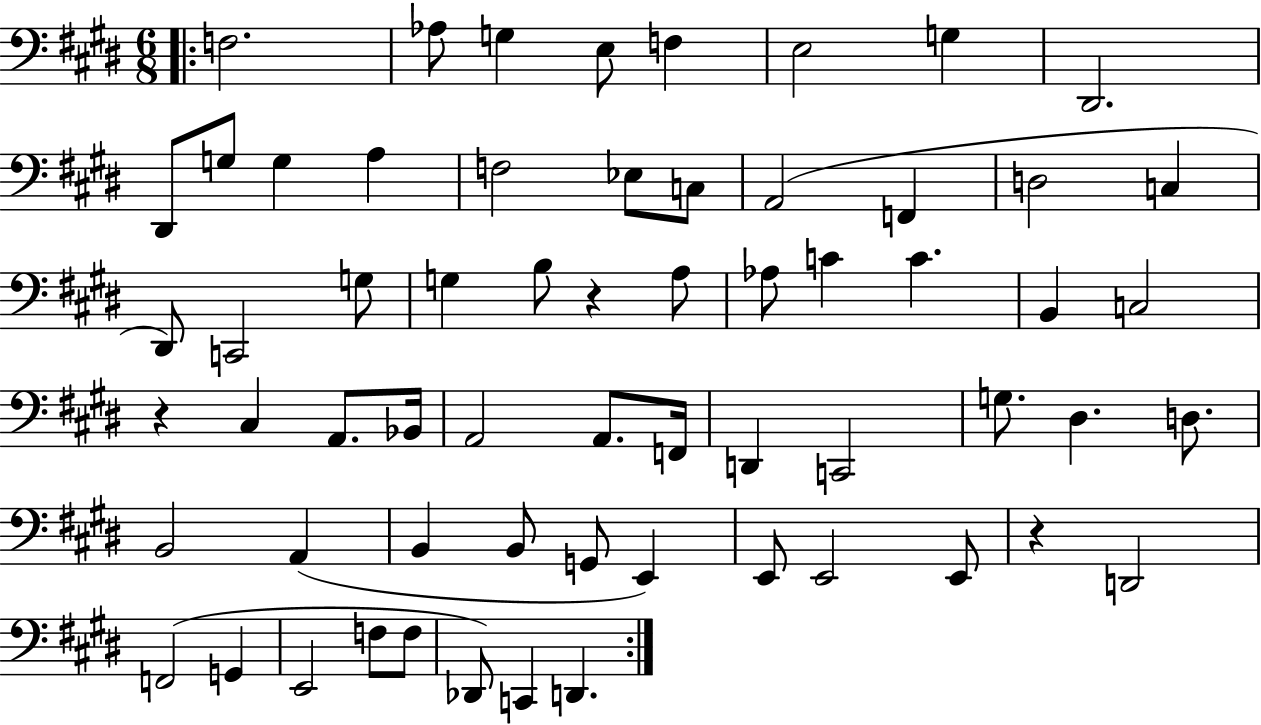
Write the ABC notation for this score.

X:1
T:
M:6/8
L:1/8
K:E clef=bass
|: =F,6 | _A, =G,2 E, =F,2 | E,4 =G,2 | D,,6 |
D,, =G, =G,2 A,2 | =F,4 _E, =C, | (A,,4 =F,,2 | =D,4 =C,2 |
D,,) =C,,4 =G, | =G,2 B, z2 A, | _A, =C2 =C3 | B,,2 =C,4 |
z2 C,2 A,,3/2 _B,,/2 | A,,4 A,,3/2 =F,,/2 | =D,,2 =C,,4 | =G,3/2 D,3 =D,3/2 |
B,,4 (A,,2 | B,,2 B,, =G,, E,,2) | E,, E,,4 E,, | z2 =D,,4 |
(=F,,4 =G,,2 | E,,4 =F, =F, | _D,,) =C,,2 =D,,3 :|